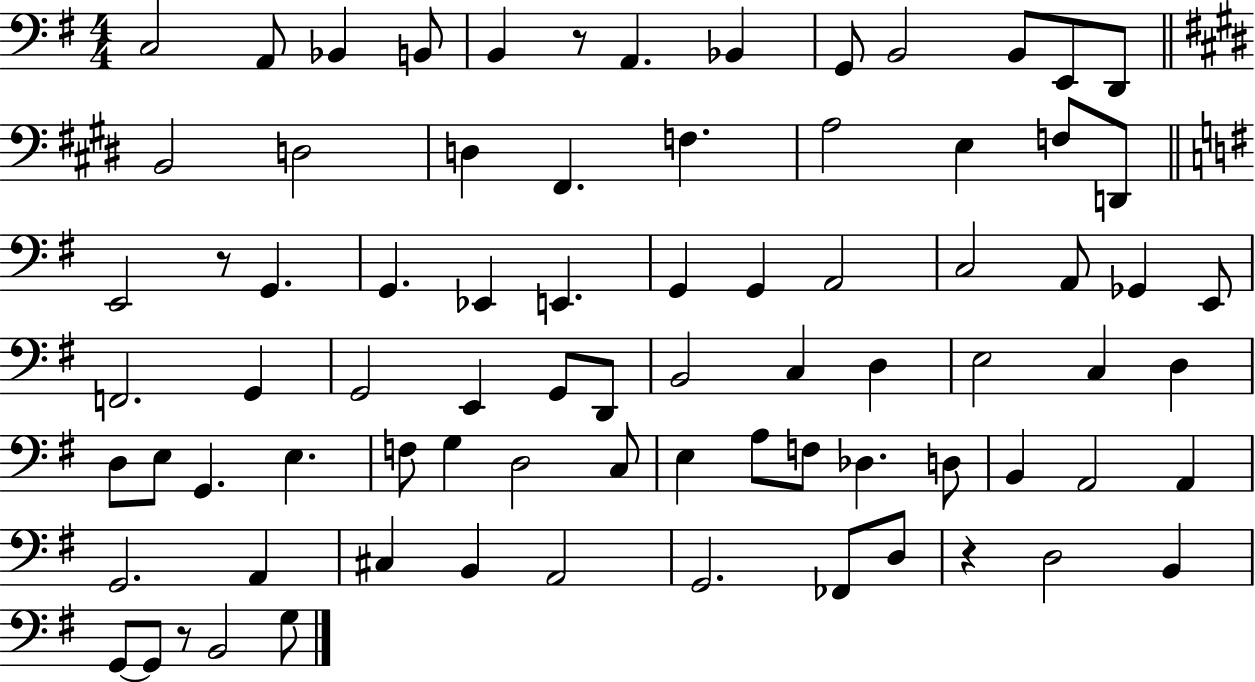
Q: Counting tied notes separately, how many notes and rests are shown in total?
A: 79